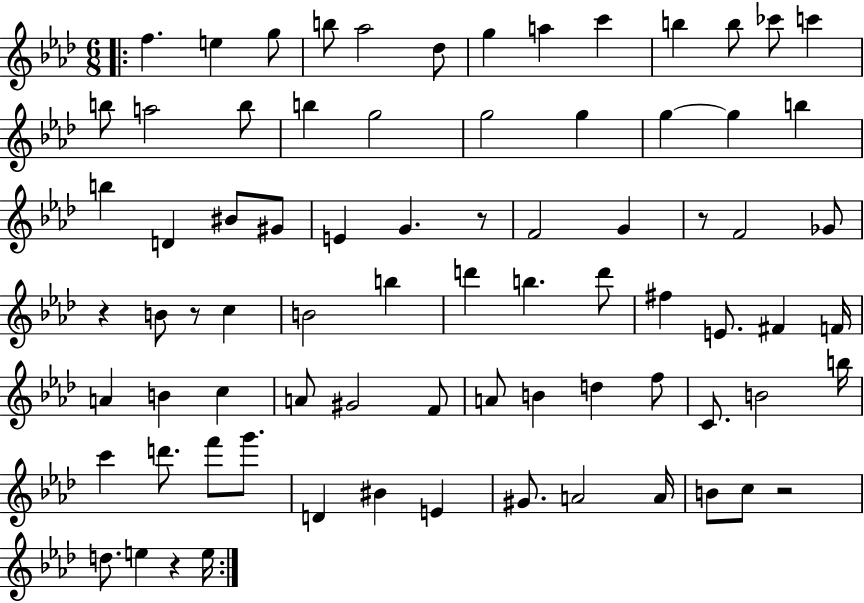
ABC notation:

X:1
T:
M:6/8
L:1/8
K:Ab
|: f3 =e2 g | =b a4 d | g2 =a2 c'2 | =b2 =b _c' =c'2 |
=b =a4 =b | =b2 g4 | g4 g2 | g2- g2 =b2 |
=b2 =D2 ^B ^G | =E2 G3 z | F4 G2 | z F4 _G |
z2 =B z c2 | =B4 =b2 | =d'2 =b3 =d' | ^f2 =E3/2 ^F2 =F/2 |
=A2 =B2 c2 | =A ^G4 F | =A =B2 =d2 f | C3/2 =B4 =b/2 |
c'2 =d'3/2 f' g'3/2 | =D2 ^B2 =E2 | ^G3/2 =A4 =A/2 | =B c z4 |
=d3/2 =e2 z2 =e/2 :|